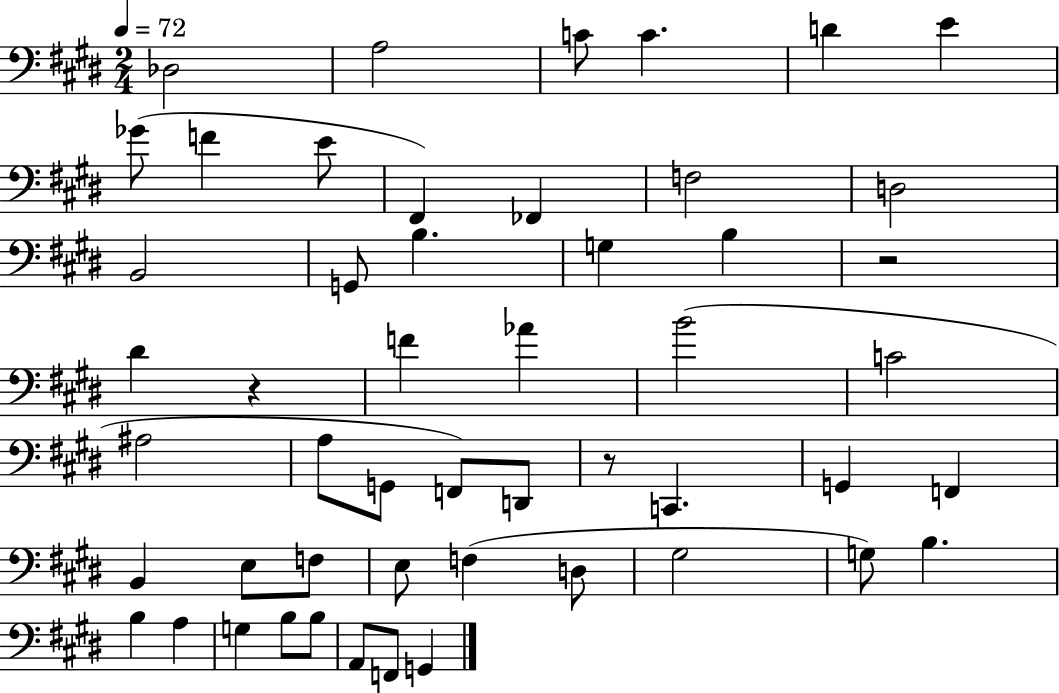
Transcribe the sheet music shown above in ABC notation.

X:1
T:
M:2/4
L:1/8
Q:1/4=72
K:E clef=bass
_D,4 | A,4 | =C =C3 | =D2 E2 |
(_G =F2 E | F,,2) _F,,2 | =F,4 | =D,4 |
B,,4 | =G,, B,3 | =G,2 B,2 | z4 |
D2 z2 | =F2 _A2 | (B4 | =C4 |
^A,4 | A, =G,, =F,,) =D,, | z =C,,3 | =G,,2 =F,,2 |
B,,2 E, =F, | E, (=F,2 =D, | G,4 | =G,) B,3 |
B,2 A,2 | =G,2 B, B, | A,, =F,, =G,,2 |]